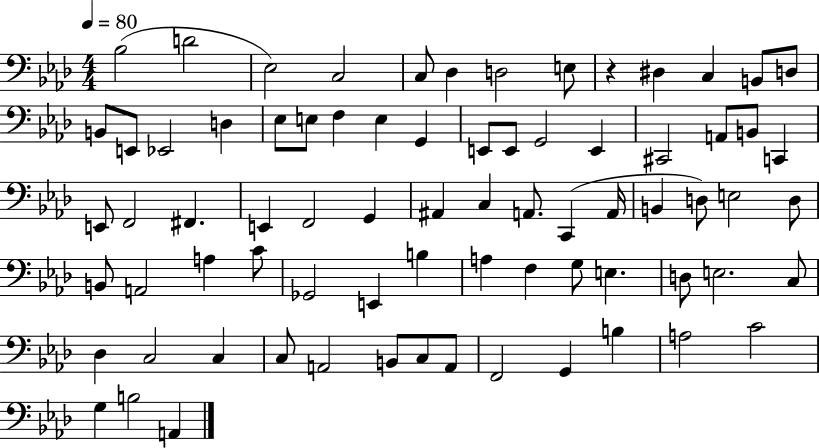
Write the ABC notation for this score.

X:1
T:
M:4/4
L:1/8
Q:1/4=80
K:Ab clef=bass
(B,4 =D4 | E,4) C,4 | C, D,2 =D,4 =E, | z2 ^D,2 C,2 =B,, =D, |
=B,, =E,, _E,,4 =D,2 | E, =E, F,2 =E,2 G,,2 | =E,, =E,, G,,4 =E,,2 | ^C,,4 =A,, =B,, =C,,2 |
=E,, F,,4 ^F,,3 | =E,,2 F,,4 G,,2 | ^A,,2 C,2 =A,,3/2 (C,,2 =A,,/2 | =B,,2 =D,) =E,4 =D, |
=B,, =A,,4 =A,2 C | _G,,4 =E,,2 =B,2 | =A,2 F,2 G, =E,3 | =D, =E,6 C, |
D,2 C,4 C,2 | C, =A,,4 =B,, C, =A,, | F,,4 G,,2 =B,2 | =A,4 C4 |
G,2 =B,4 =A,,2 |]